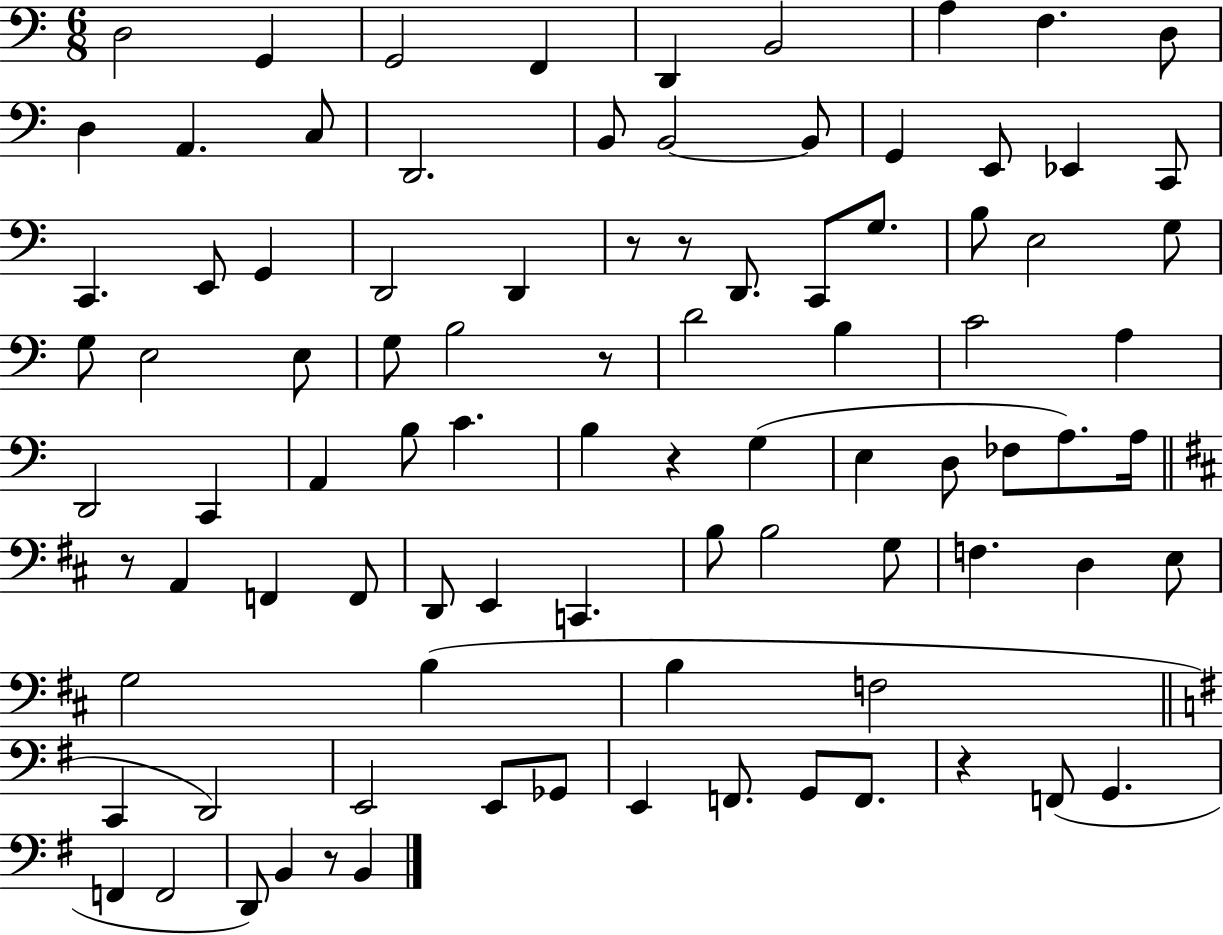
D3/h G2/q G2/h F2/q D2/q B2/h A3/q F3/q. D3/e D3/q A2/q. C3/e D2/h. B2/e B2/h B2/e G2/q E2/e Eb2/q C2/e C2/q. E2/e G2/q D2/h D2/q R/e R/e D2/e. C2/e G3/e. B3/e E3/h G3/e G3/e E3/h E3/e G3/e B3/h R/e D4/h B3/q C4/h A3/q D2/h C2/q A2/q B3/e C4/q. B3/q R/q G3/q E3/q D3/e Fb3/e A3/e. A3/s R/e A2/q F2/q F2/e D2/e E2/q C2/q. B3/e B3/h G3/e F3/q. D3/q E3/e G3/h B3/q B3/q F3/h C2/q D2/h E2/h E2/e Gb2/e E2/q F2/e. G2/e F2/e. R/q F2/e G2/q. F2/q F2/h D2/e B2/q R/e B2/q